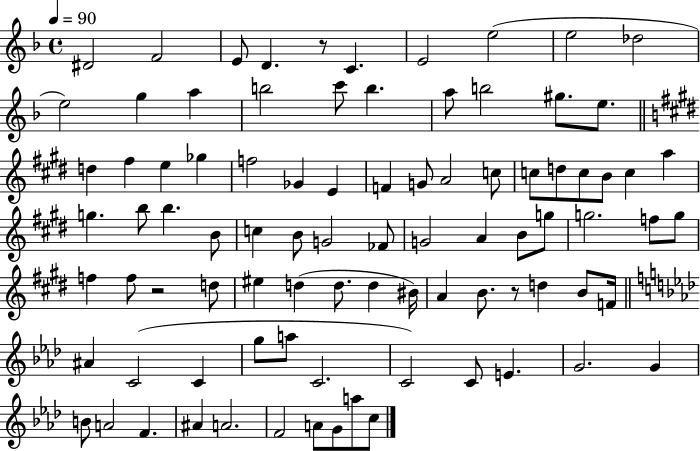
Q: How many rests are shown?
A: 3